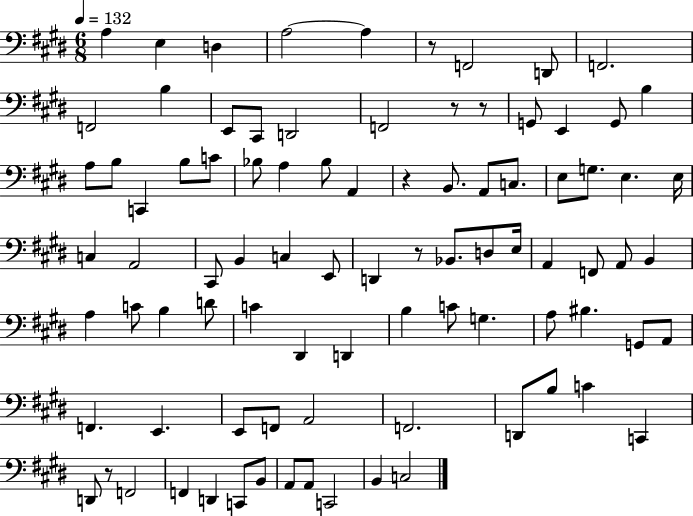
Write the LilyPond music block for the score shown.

{
  \clef bass
  \numericTimeSignature
  \time 6/8
  \key e \major
  \tempo 4 = 132
  a4 e4 d4 | a2~ a4 | r8 f,2 d,8 | f,2. | \break f,2 b4 | e,8 cis,8 d,2 | f,2 r8 r8 | g,8 e,4 g,8 b4 | \break a8 b8 c,4 b8 c'8 | bes8 a4 bes8 a,4 | r4 b,8. a,8 c8. | e8 g8. e4. e16 | \break c4 a,2 | cis,8 b,4 c4 e,8 | d,4 r8 bes,8. d8 e16 | a,4 f,8 a,8 b,4 | \break a4 c'8 b4 d'8 | c'4 dis,4 d,4 | b4 c'8 g4. | a8 bis4. g,8 a,8 | \break f,4. e,4. | e,8 f,8 a,2 | f,2. | d,8 b8 c'4 c,4 | \break d,8 r8 f,2 | f,4 d,4 c,8 b,8 | a,8 a,8 c,2 | b,4 c2 | \break \bar "|."
}